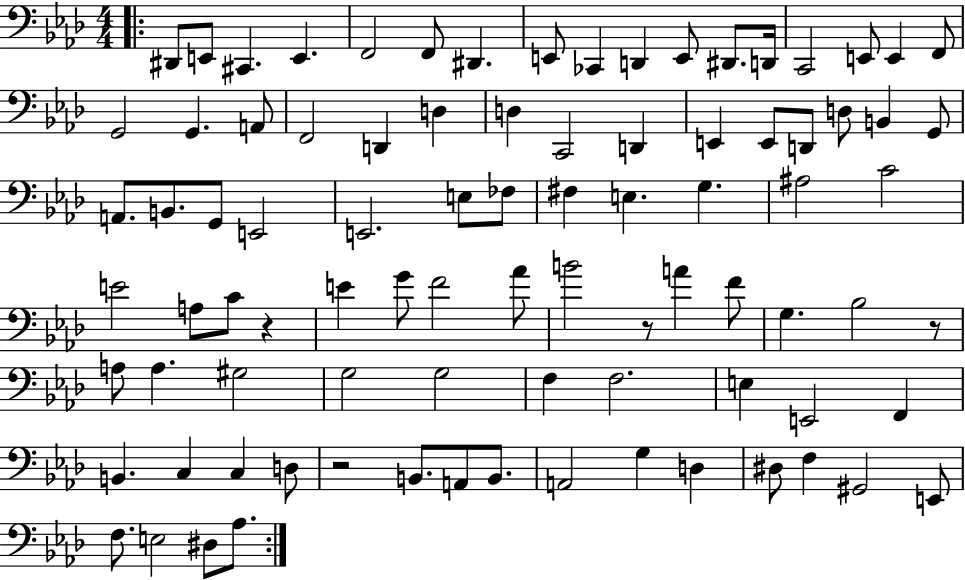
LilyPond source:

{
  \clef bass
  \numericTimeSignature
  \time 4/4
  \key aes \major
  \repeat volta 2 { \bar ".|:" dis,8 e,8 cis,4. e,4. | f,2 f,8 dis,4. | e,8 ces,4 d,4 e,8 dis,8. d,16 | c,2 e,8 e,4 f,8 | \break g,2 g,4. a,8 | f,2 d,4 d4 | d4 c,2 d,4 | e,4 e,8 d,8 d8 b,4 g,8 | \break a,8. b,8. g,8 e,2 | e,2. e8 fes8 | fis4 e4. g4. | ais2 c'2 | \break e'2 a8 c'8 r4 | e'4 g'8 f'2 aes'8 | b'2 r8 a'4 f'8 | g4. bes2 r8 | \break a8 a4. gis2 | g2 g2 | f4 f2. | e4 e,2 f,4 | \break b,4. c4 c4 d8 | r2 b,8. a,8 b,8. | a,2 g4 d4 | dis8 f4 gis,2 e,8 | \break f8. e2 dis8 aes8. | }
}